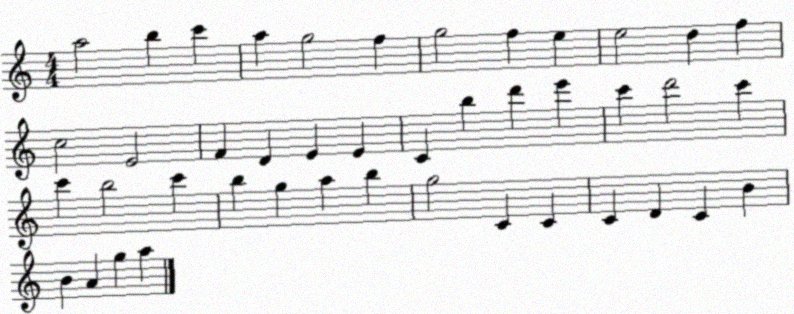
X:1
T:
M:4/4
L:1/8
K:C
a4 b2 c'2 | a2 g4 f2 | g4 f2 e2 | e4 d2 f2 |
c4 E4 | F2 D2 E2 E2 | C2 b2 d'2 e'2 | c'2 d'4 c'2 |
c'2 b4 c'2 | b2 g2 a2 b2 | g4 C2 C2 | C2 D2 C2 B2 |
B2 A2 g2 a2 |]